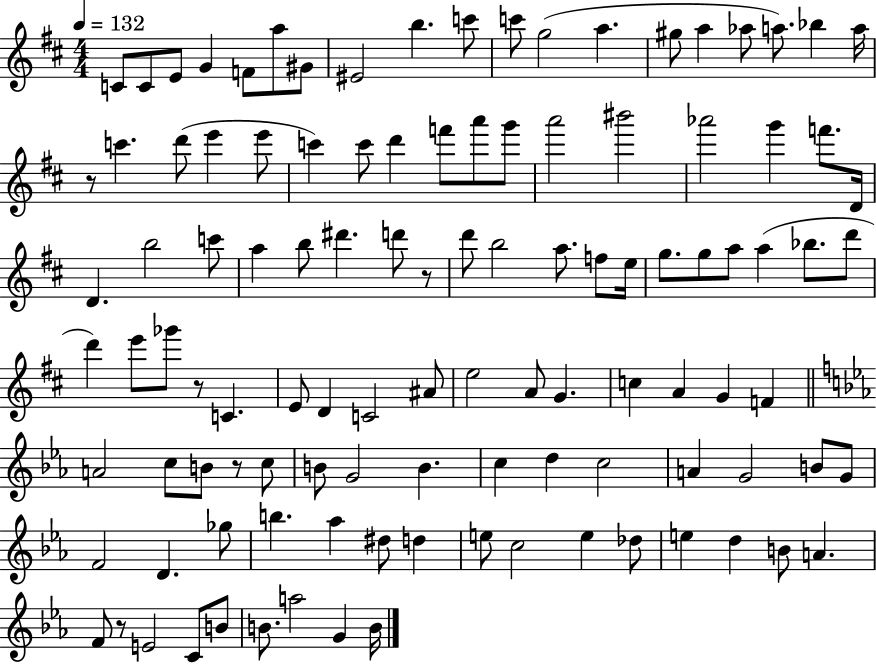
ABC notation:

X:1
T:
M:4/4
L:1/8
Q:1/4=132
K:D
=C =C E G2 =F a ^G | ^E4 b3 =c' | =c' (g4 a3 | ^g a2 _a =a3/2) _b2 =a/2 |
z =c'3 (d' e'2 e' | =c'2) =c' d'2 =f' a' g' | a'4 ^b'4 | _a'4 g'2 =f'3/2 D/2 |
D3 b4 =c' | a2 b ^d'3 =d' z | d' b4 a3/2 =f e/2 | g3/2 g a (a2 _b3/2 d' |
d'2) e' _g' z =C3 | E D2 =C4 ^A | e4 A G3 | =c2 A2 G2 =F2 ||
K:Eb
=A4 c =B z c | =B G4 =B3 | c2 d2 c4 | =A2 G4 =B G |
F4 D3 _g | =b3 a2 ^d =d2 | =e c4 =e2 _d | =e2 d2 =B =A3 |
F z =E4 C =B | =B3/2 =a4 G2 =B/2 |]